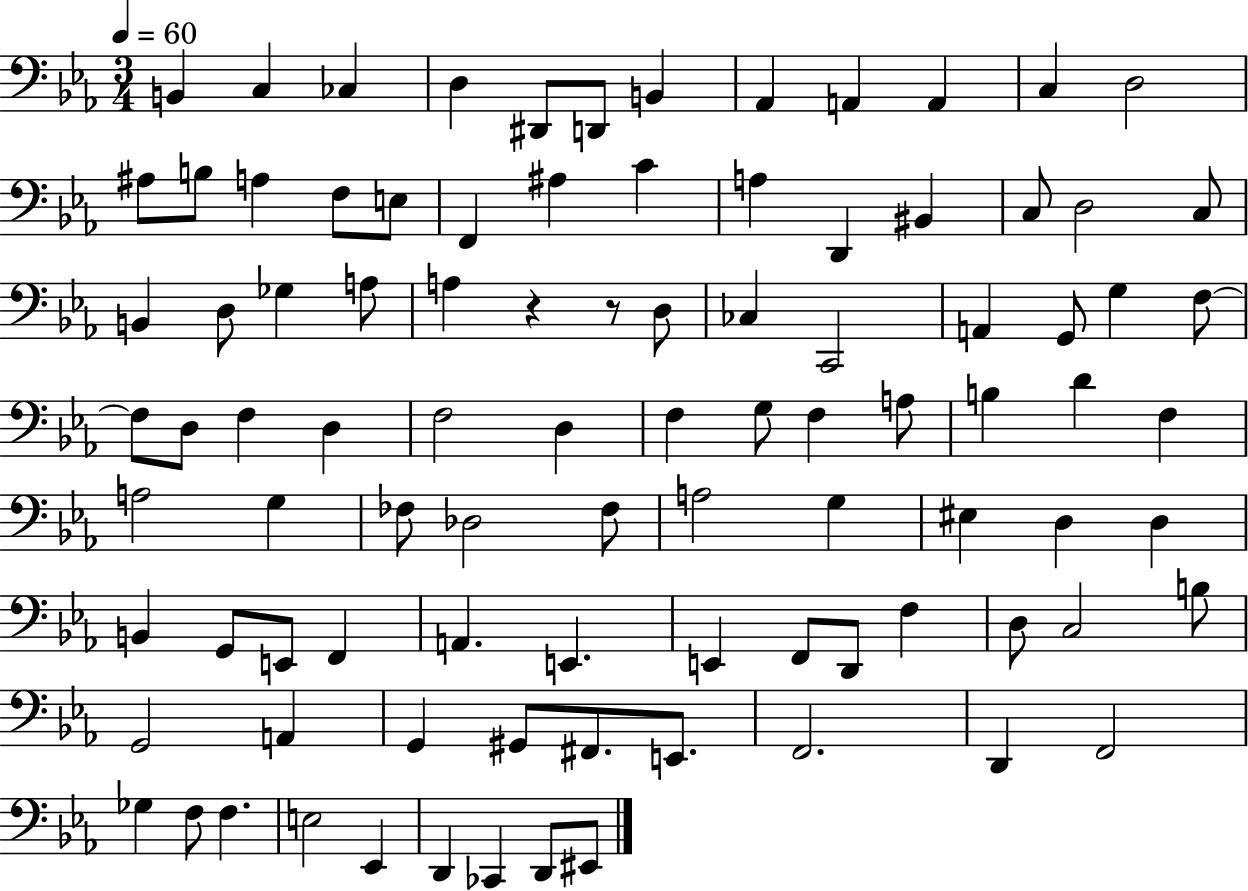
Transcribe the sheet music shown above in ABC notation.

X:1
T:
M:3/4
L:1/8
Q:1/4=60
K:Eb clef=bass
=B,,2 C,2 _C,2 | D,2 ^D,, =D,, =B,,2 | A,,2 =A,,2 =A,,2 | C,2 D,4 |
^A, =B, =A,2 F, =E, | F,,2 ^A,2 C2 | =A,2 D,,2 ^B,,2 | C, D,4 C, |
=B,,2 D, _G,2 =A, | =A,2 z2 z D, | _C,2 =C,,4 | =A,,2 G,, G,2 F,- |
F, D, F,2 D,2 | F,4 D,2 | F,2 G, F,2 =A, | =B,2 D2 F,2 |
=A,4 G,2 | _F, _D,4 _F, | =A,4 G,2 | ^E,2 D,2 D,2 |
=B,,2 G,, =E,, F,,2 | =A,,3 =E,,3 | =E,,2 F,, D,, F,2 | D, C,4 =B, |
G,,4 =A,,2 | G,,2 ^G,, ^F,,3/2 =E,,3/2 | F,,6 | D,,2 F,,4 |
_G,2 F, F,3 | =E,4 _E,,2 | D,,2 _C,,2 D,, ^E,, |]